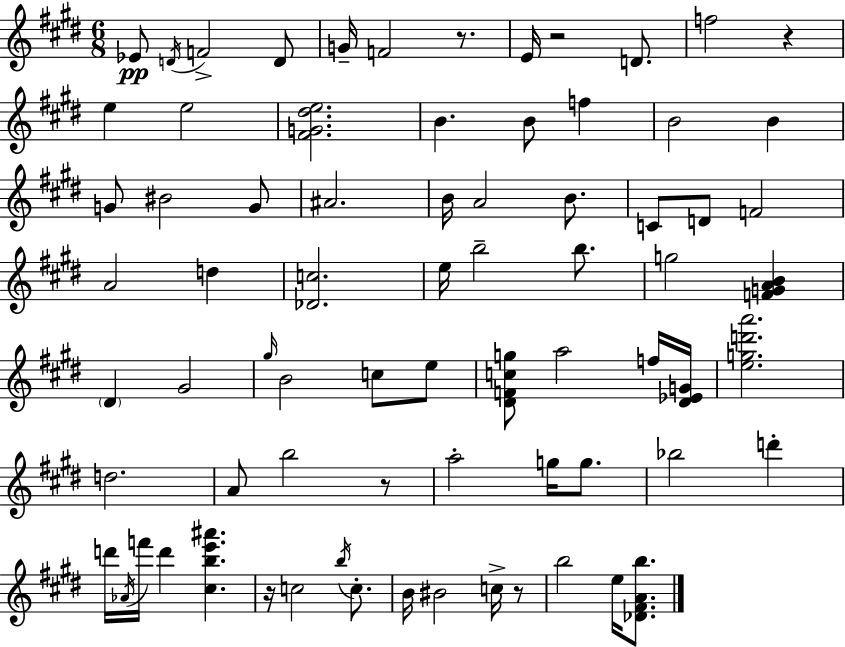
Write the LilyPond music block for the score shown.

{
  \clef treble
  \numericTimeSignature
  \time 6/8
  \key e \major
  ees'8\pp \acciaccatura { d'16 } f'2-> d'8 | g'16-- f'2 r8. | e'16 r2 d'8. | f''2 r4 | \break e''4 e''2 | <fis' g' dis'' e''>2. | b'4. b'8 f''4 | b'2 b'4 | \break g'8 bis'2 g'8 | ais'2. | b'16 a'2 b'8. | c'8 d'8 f'2 | \break a'2 d''4 | <des' c''>2. | e''16 b''2-- b''8. | g''2 <f' g' a' b'>4 | \break \parenthesize dis'4 gis'2 | \grace { gis''16 } b'2 c''8 e''8 | <dis' f' c'' g''>8 a''2 f''16 <dis' ees' g'>16 | <e'' g'' d''' a'''>2. | \break d''2. | a'8 b''2 r8 | a''2-. g''16 g''8. | bes''2 d'''4-. | \break d'''16 \acciaccatura { aes'16 } f'''16 d'''4 <cis'' b'' e''' ais'''>4. | r16 c''2 \acciaccatura { b''16 } c''8.-. | b'16 bis'2 c''16-> r8 | b''2 e''16 <des' fis' a' b''>8. | \break \bar "|."
}